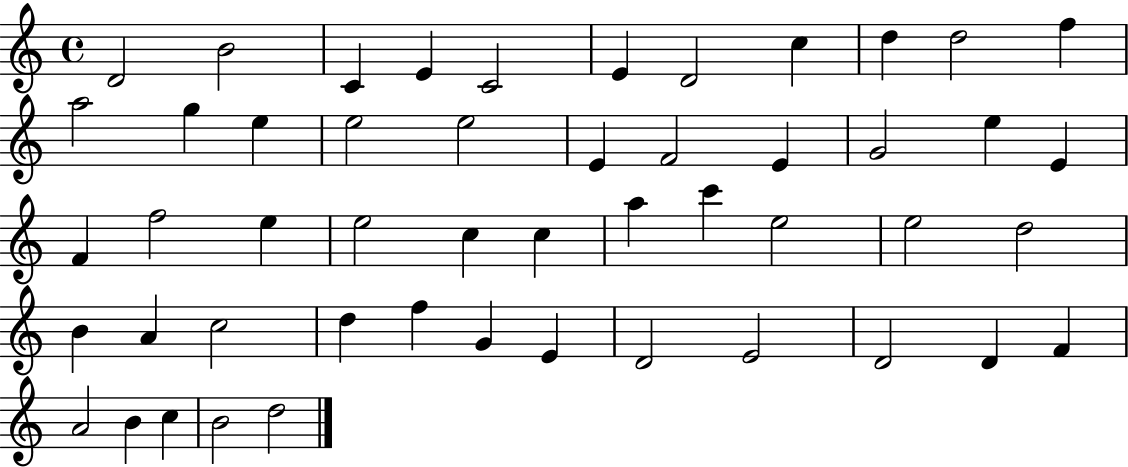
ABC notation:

X:1
T:
M:C
L:1/8
K:C
D4 B4 | C2 E2 C4 | E2 D4 c2 | d2 d4 f2 |
a4 g2 e2 | e4 e4 | E2 F4 E2 | G4 e2 E2 |
F2 f4 e2 | e4 c2 c2 | a2 c'2 e4 | e4 d4 |
B2 A2 c4 | d2 f2 G2 E2 | D4 E4 | D4 D2 F2 |
A4 B2 c2 | B4 d4 |]